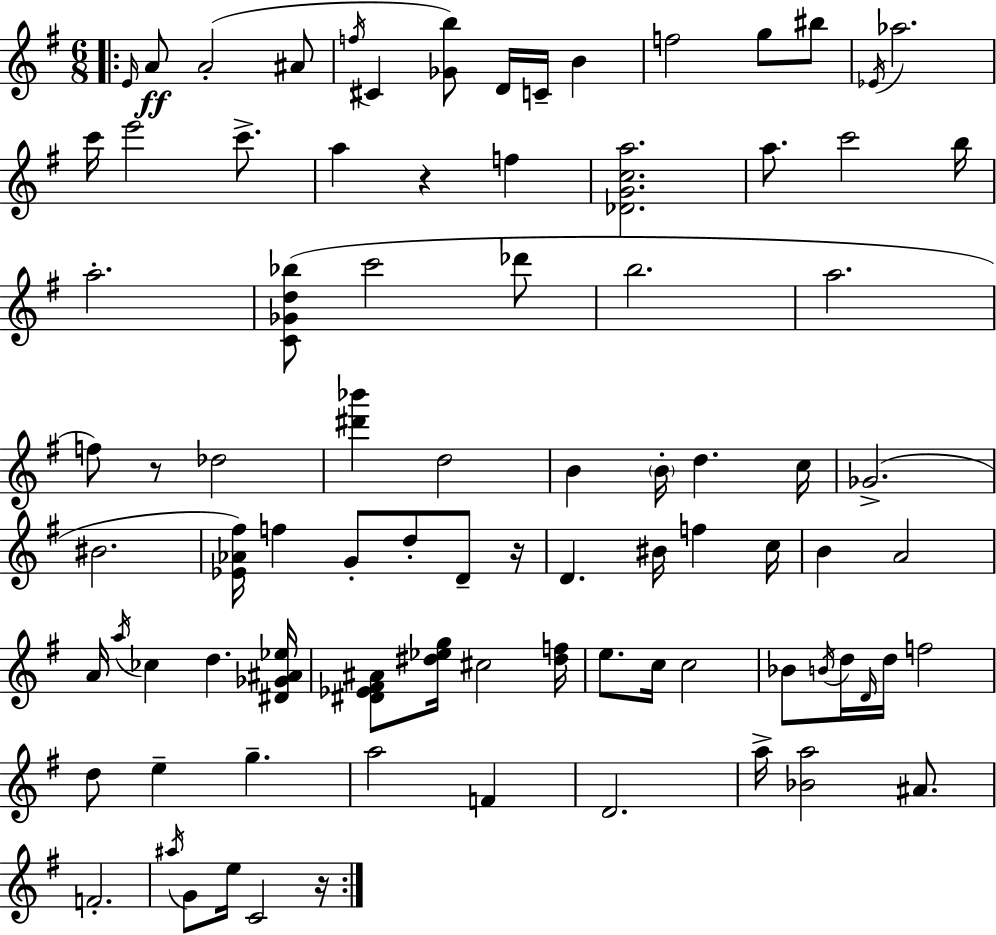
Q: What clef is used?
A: treble